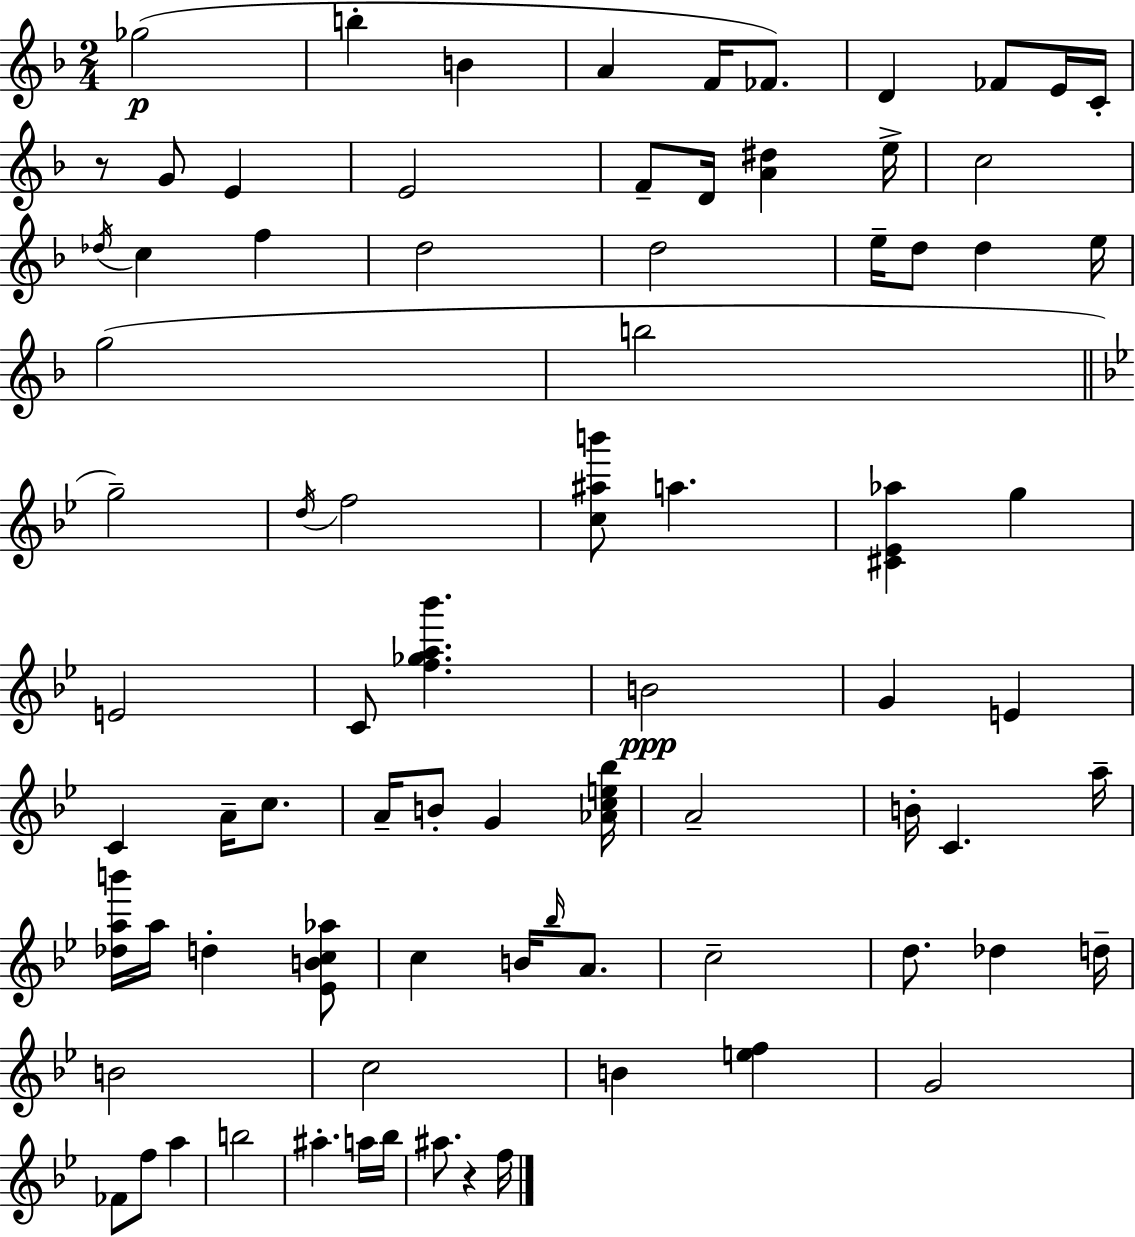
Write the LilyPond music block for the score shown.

{
  \clef treble
  \numericTimeSignature
  \time 2/4
  \key d \minor
  ges''2(\p | b''4-. b'4 | a'4 f'16 fes'8.) | d'4 fes'8 e'16 c'16-. | \break r8 g'8 e'4 | e'2 | f'8-- d'16 <a' dis''>4 e''16-> | c''2 | \break \acciaccatura { des''16 } c''4 f''4 | d''2 | d''2 | e''16-- d''8 d''4 e''16 | \break g''2( | b''2 | \bar "||" \break \key g \minor g''2--) | \acciaccatura { d''16 } f''2 | <c'' ais'' b'''>8 a''4. | <cis' ees' aes''>4 g''4 | \break e'2 | c'8 <f'' ges'' a'' bes'''>4. | b'2\ppp | g'4 e'4 | \break c'4 a'16-- c''8. | a'16-- b'8-. g'4 <aes' c'' e'' bes''>16 | a'2-- | b'16-. c'4. a''16-- | \break <des'' a'' b'''>16 a''16 d''4-. <ees' b' c'' aes''>8 | c''4 b'16 \grace { bes''16 } a'8. | c''2-- | d''8. des''4 d''16-- | \break b'2 | c''2 | b'4 <e'' f''>4 | g'2 | \break fes'8 f''8 a''4 | b''2 | ais''4.-. a''16 bes''16 | ais''8. r4 f''16 | \break \bar "|."
}